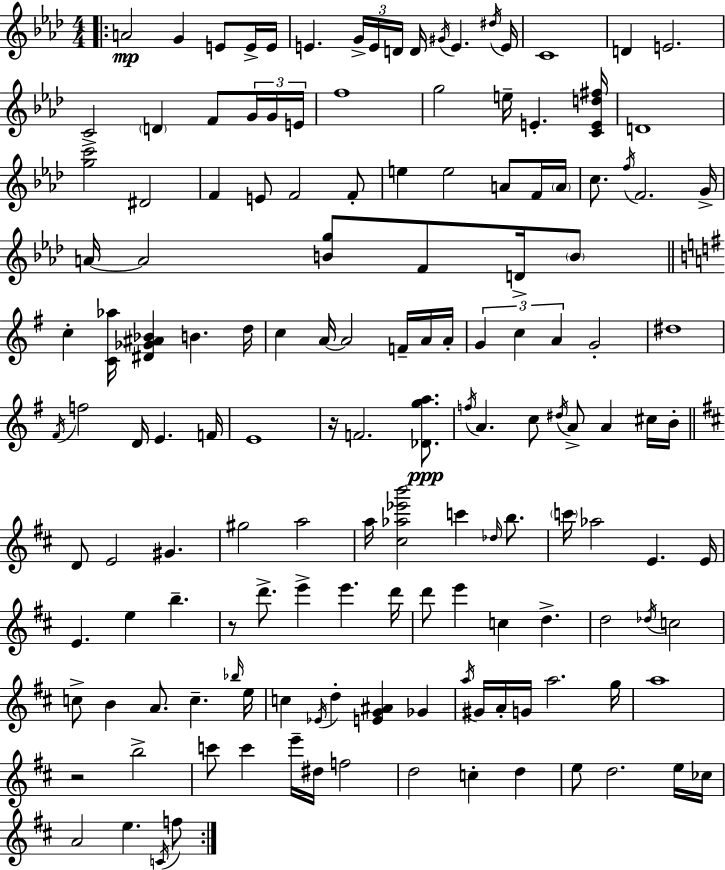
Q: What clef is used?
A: treble